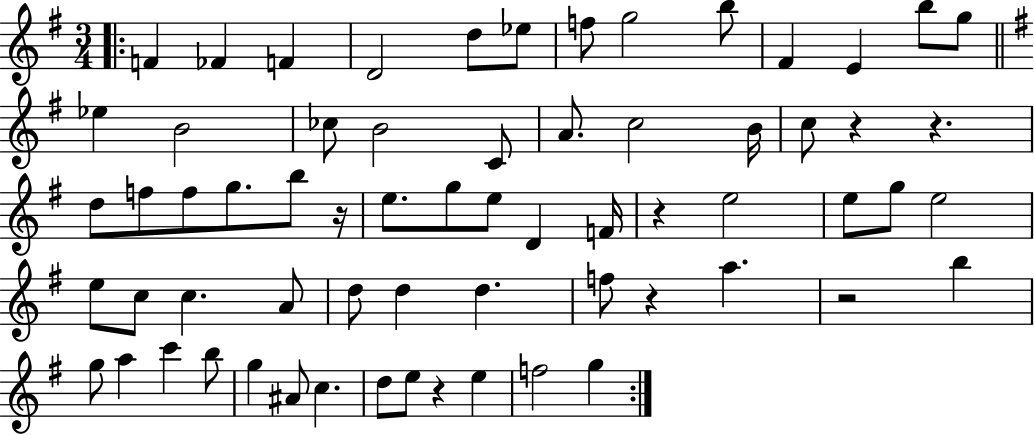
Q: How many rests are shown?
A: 7